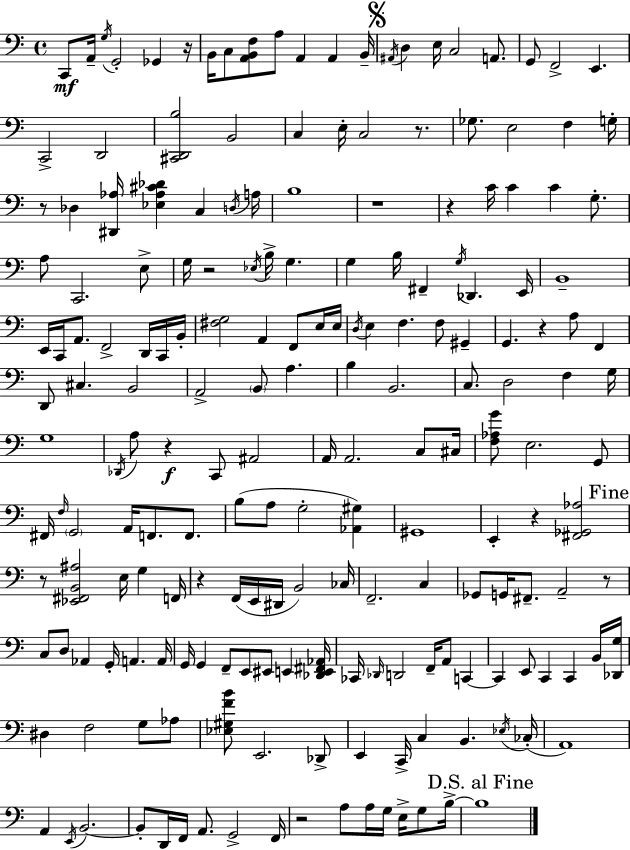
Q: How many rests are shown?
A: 13